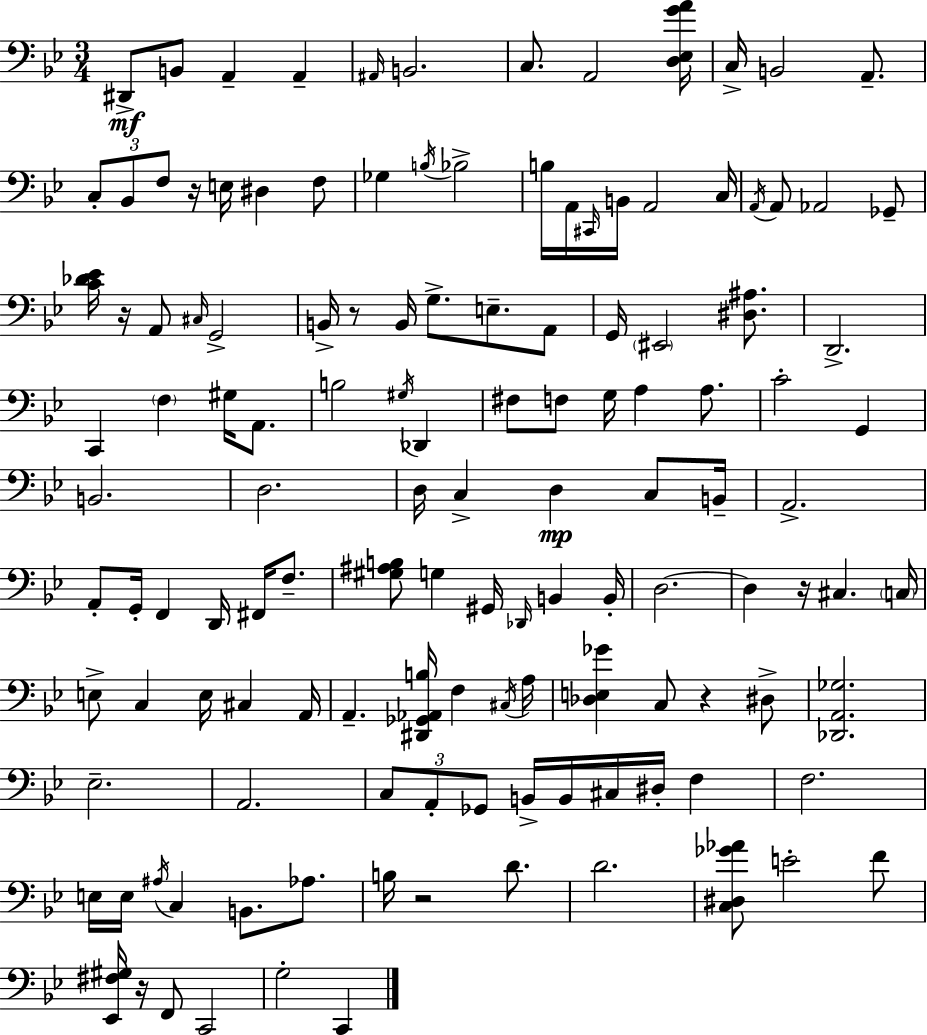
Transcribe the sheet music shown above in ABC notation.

X:1
T:
M:3/4
L:1/8
K:Bb clef=bass
!mf!!accent!^D,, =B,, !tenuto!A,,2 !tenuto!A,,2 | {^A,,/2} =B,,6 | C,3/2 A,,4 [D,E,GA]/2 | !accent!C,/2 =B,,4 !tenuto!A,,3/2 |
(3.C, B,, F, z/2 =E,/2 ^D,2 F, | _G,2 {/=B,/2} !accent!_B,4 | =B,/2 A,,/2 {^C,,/2} =B,,/2 A,,4 =C,/2 | {/A,,/2} A,, _A,,4 !tenuto!_G,, |
[C_DE]/2 z/2 A,, {^C,/2} !accent!G,,4 | !accent!=B,,/2 z =B,,/2 !accent!G,3/2 !tenuto!=E,3/2 A,, | G,,/2 ^E,,4 [^D,^A,]3/2 | !accent!D,,6 |
C,,2 F,2 ^G,/2 A,,3/2 | =B,4 {/^G,/2} _D,,2 | ^F, =F, G,/2 A,2 A,3/2 | .C4 G,,2 |
=B,,6 | D,6 | D,/2 !accent!C,2 !mp!D,2 C, !tenuto!=B,,/2 | !accent!A,,6 |
.A,, .G,,/2 F,,2 D,,/2 ^F,,/2 !tenuto!=F,3/2 | [^G,^A,=B,] =G,2 ^G,,/2 {_D,,/2} =B,,2 .=B,,/2 | D,6- | D,2 z/2 ^C,3 =C,/2 |
!accent!=E, C,2 =E,/2 ^C,2 A,,/2 | !tenuto!A,,3 [^D,,_G,,_A,,=B,]/2 F,2 {/^C,/2} =A,/2 | [_D,=E,_G]2 C, z2 !accent!^D, | [_D,,A,,_G,]6 |
!tenuto!E,6 | A,,6 | (3C, .A,, _G,, !accent!=B,,/2 =B,,/2 ^C,/2 .^D,/2 F,2 | F,6 |
=E,/2 =E,/2 {/^A,/2} C,2 =B,,3/2 _A,3/2 | =B,/2 z4 D3/2 | D6 | [C,^D,_G_A] .=E4 F |
[E,,^F,^G,]/2 z/2 =F,, C,,4 | .G,4 C,,2 |]